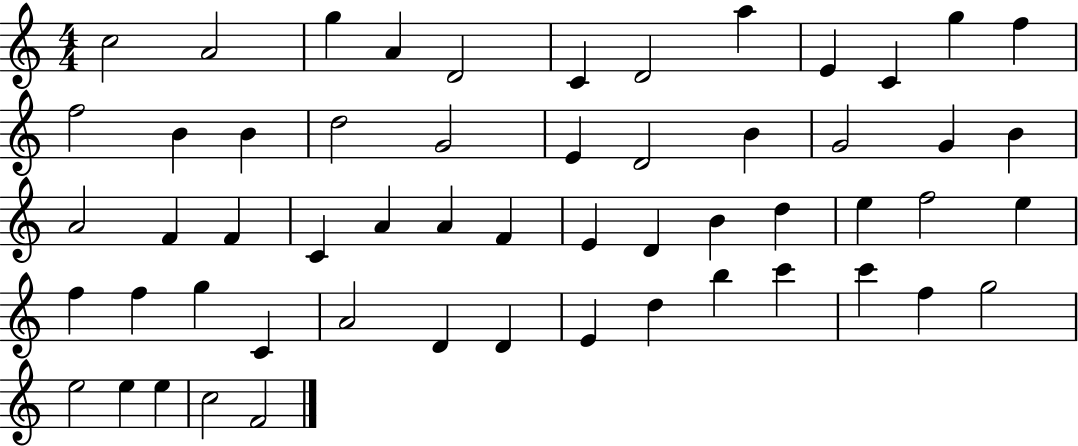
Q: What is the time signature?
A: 4/4